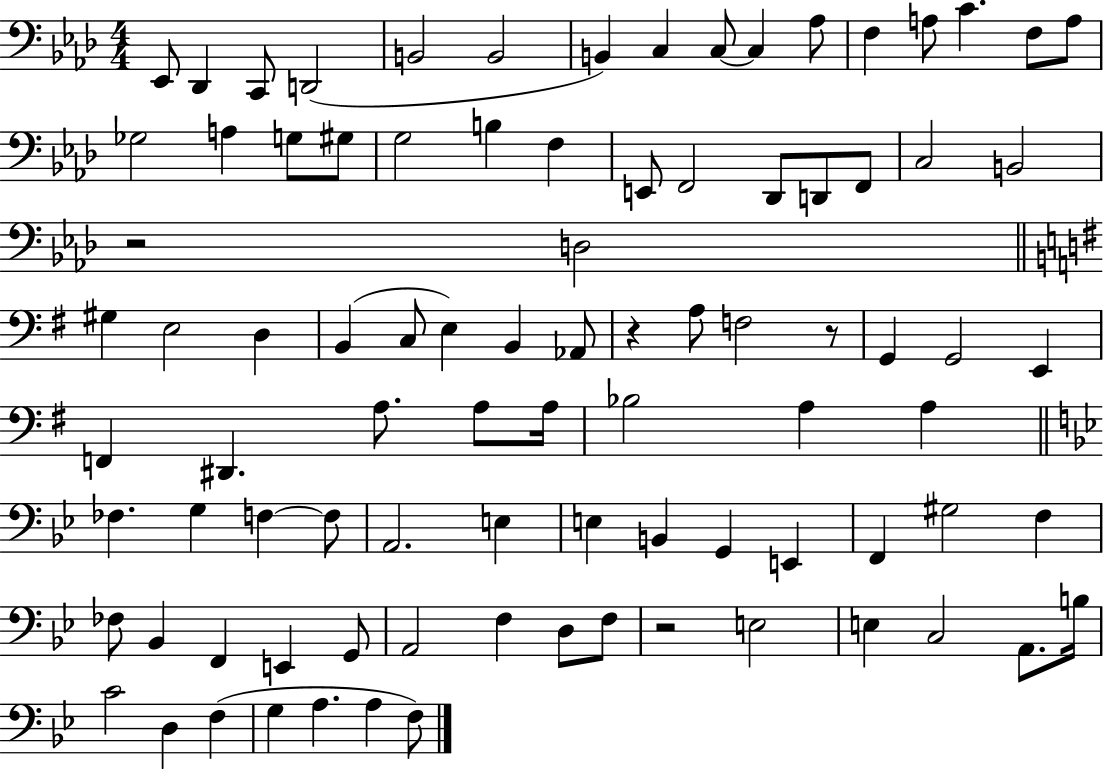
{
  \clef bass
  \numericTimeSignature
  \time 4/4
  \key aes \major
  ees,8 des,4 c,8 d,2( | b,2 b,2 | b,4) c4 c8~ c4 aes8 | f4 a8 c'4. f8 a8 | \break ges2 a4 g8 gis8 | g2 b4 f4 | e,8 f,2 des,8 d,8 f,8 | c2 b,2 | \break r2 d2 | \bar "||" \break \key g \major gis4 e2 d4 | b,4( c8 e4) b,4 aes,8 | r4 a8 f2 r8 | g,4 g,2 e,4 | \break f,4 dis,4. a8. a8 a16 | bes2 a4 a4 | \bar "||" \break \key bes \major fes4. g4 f4~ f8 | a,2. e4 | e4 b,4 g,4 e,4 | f,4 gis2 f4 | \break fes8 bes,4 f,4 e,4 g,8 | a,2 f4 d8 f8 | r2 e2 | e4 c2 a,8. b16 | \break c'2 d4 f4( | g4 a4. a4 f8) | \bar "|."
}